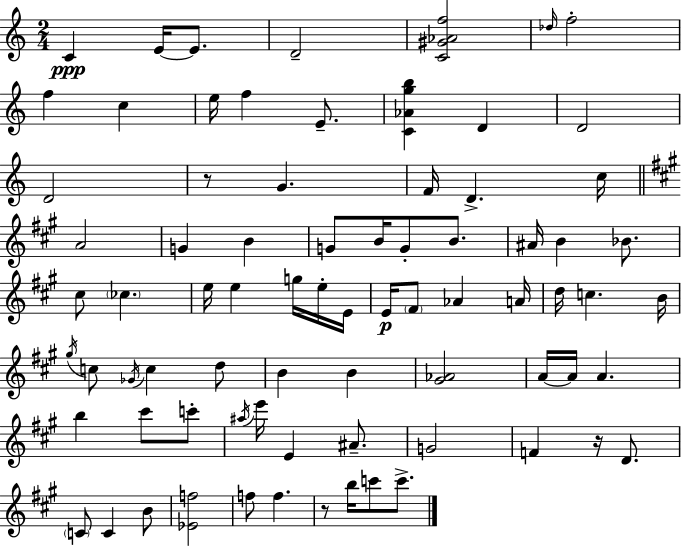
C4/q E4/s E4/e. D4/h [C4,G#4,Ab4,F5]/h {Db5/s} F5/h F5/q C5/q E5/s F5/q E4/e. [C4,Ab4,G5,B5]/q D4/q D4/h D4/h R/e G4/q. F4/s D4/q. C5/s A4/h G4/q B4/q G4/e B4/s G4/e B4/e. A#4/s B4/q Bb4/e. C#5/e Cb5/q. E5/s E5/q G5/s E5/s E4/s E4/s F#4/e Ab4/q A4/s D5/s C5/q. B4/s {G#5/s} C5/e {Gb4/s} C5/q D5/e B4/q B4/q [G#4,Ab4]/h A4/s A4/s A4/q. B5/q C#6/e C6/e {A#5/s} E6/s E4/q A#4/e. G4/h F4/q R/s D4/e. C4/e C4/q B4/e [Eb4,F5]/h F5/e F5/q. R/e B5/s C6/e C6/e.